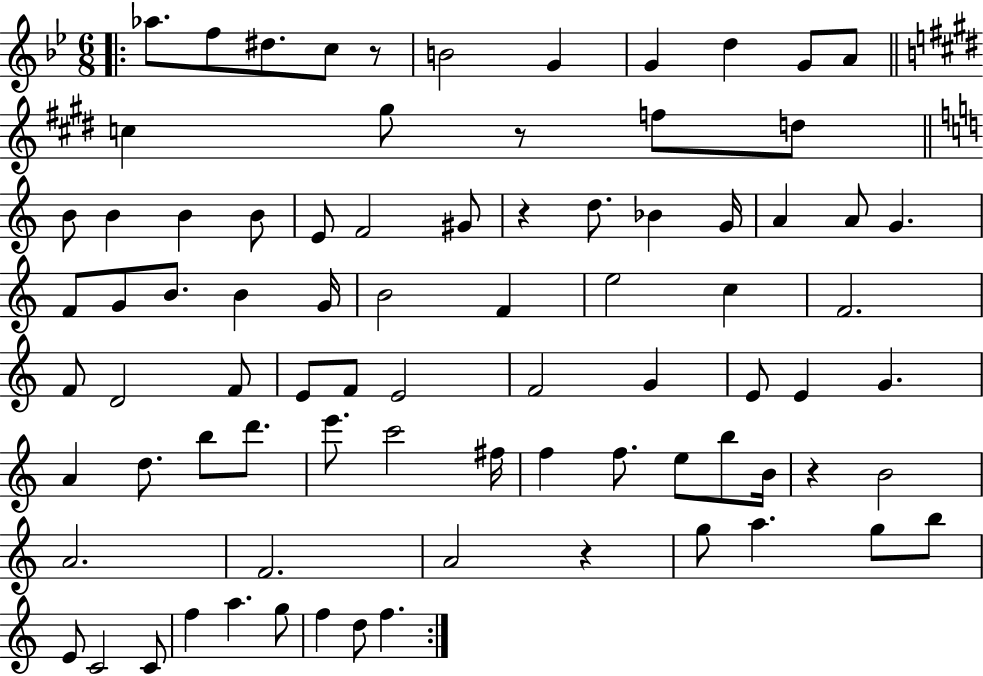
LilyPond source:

{
  \clef treble
  \numericTimeSignature
  \time 6/8
  \key bes \major
  \repeat volta 2 { \bar ".|:" aes''8. f''8 dis''8. c''8 r8 | b'2 g'4 | g'4 d''4 g'8 a'8 | \bar "||" \break \key e \major c''4 gis''8 r8 f''8 d''8 | \bar "||" \break \key a \minor b'8 b'4 b'4 b'8 | e'8 f'2 gis'8 | r4 d''8. bes'4 g'16 | a'4 a'8 g'4. | \break f'8 g'8 b'8. b'4 g'16 | b'2 f'4 | e''2 c''4 | f'2. | \break f'8 d'2 f'8 | e'8 f'8 e'2 | f'2 g'4 | e'8 e'4 g'4. | \break a'4 d''8. b''8 d'''8. | e'''8. c'''2 fis''16 | f''4 f''8. e''8 b''8 b'16 | r4 b'2 | \break a'2. | f'2. | a'2 r4 | g''8 a''4. g''8 b''8 | \break e'8 c'2 c'8 | f''4 a''4. g''8 | f''4 d''8 f''4. | }
}